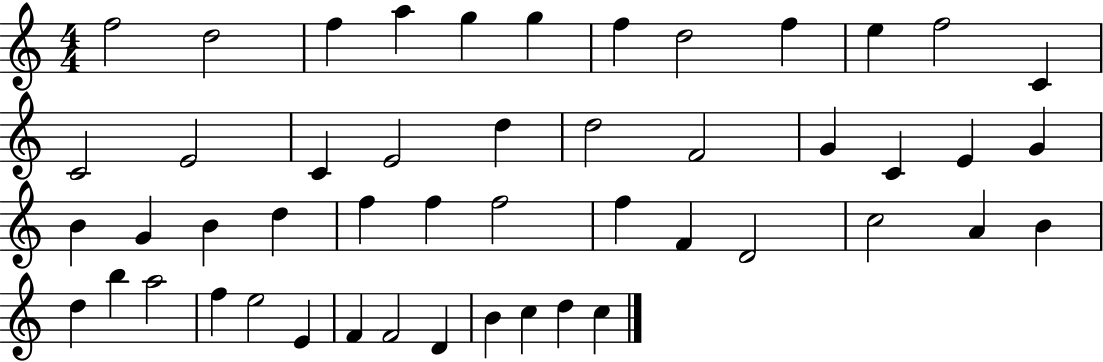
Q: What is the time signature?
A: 4/4